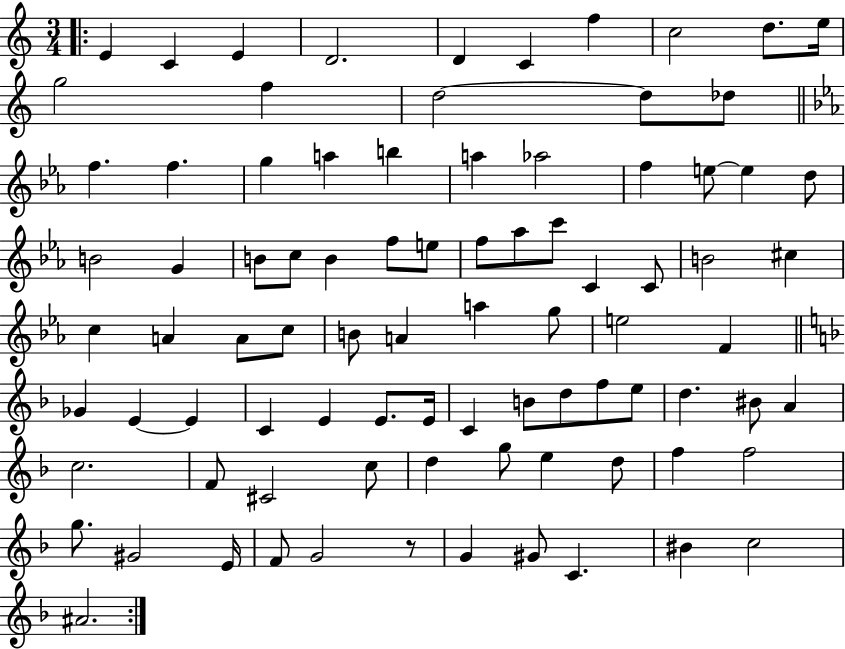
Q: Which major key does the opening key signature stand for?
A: C major